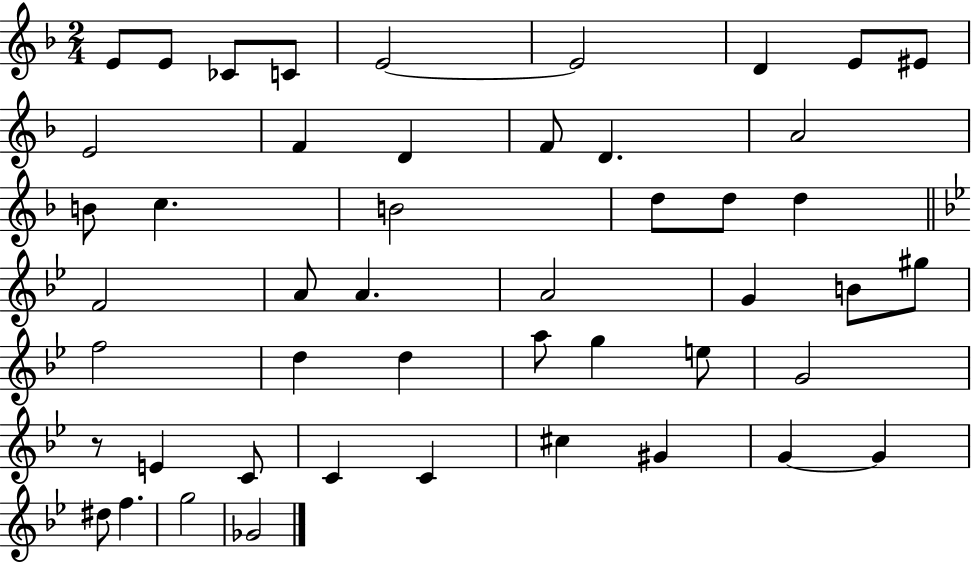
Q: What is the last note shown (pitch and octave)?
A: Gb4